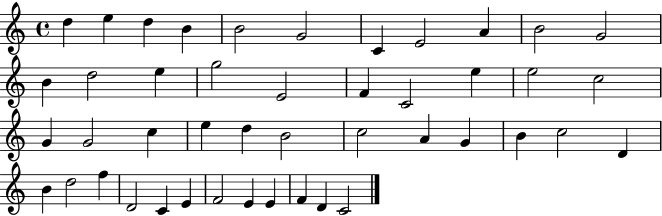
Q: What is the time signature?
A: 4/4